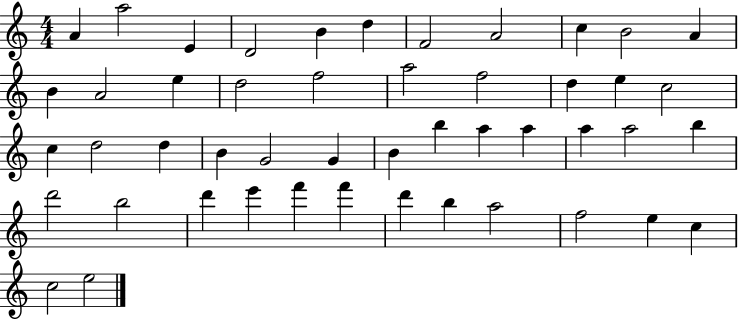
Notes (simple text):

A4/q A5/h E4/q D4/h B4/q D5/q F4/h A4/h C5/q B4/h A4/q B4/q A4/h E5/q D5/h F5/h A5/h F5/h D5/q E5/q C5/h C5/q D5/h D5/q B4/q G4/h G4/q B4/q B5/q A5/q A5/q A5/q A5/h B5/q D6/h B5/h D6/q E6/q F6/q F6/q D6/q B5/q A5/h F5/h E5/q C5/q C5/h E5/h